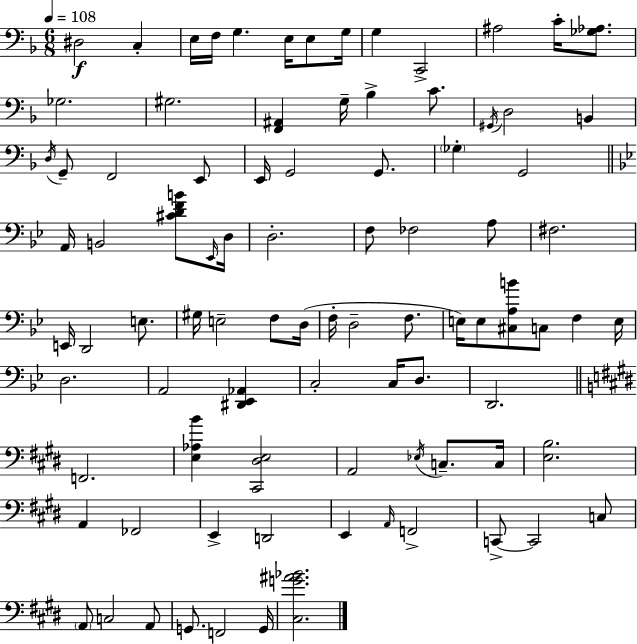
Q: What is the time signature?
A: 6/8